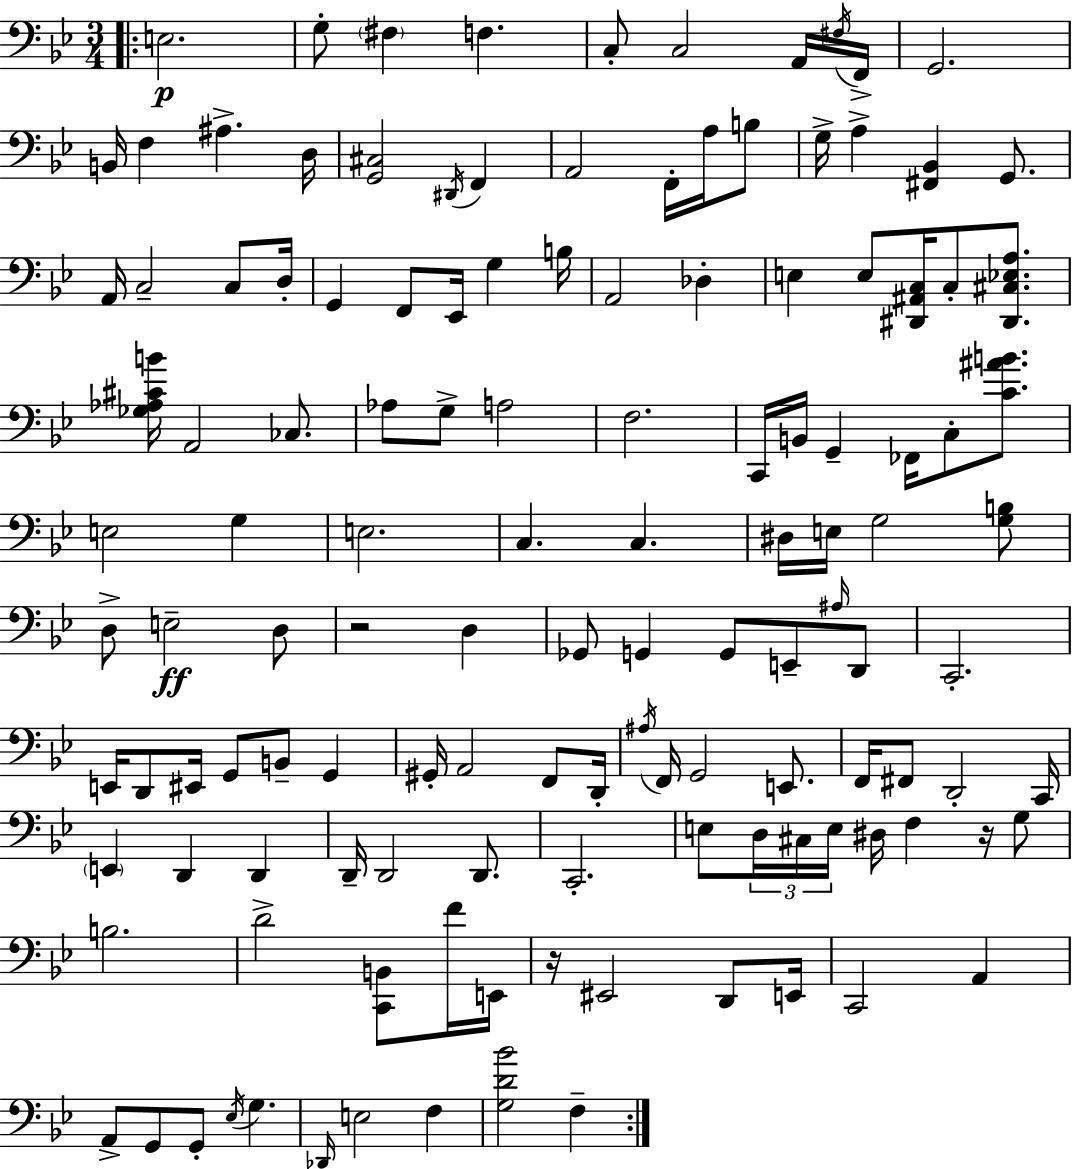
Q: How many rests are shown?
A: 3